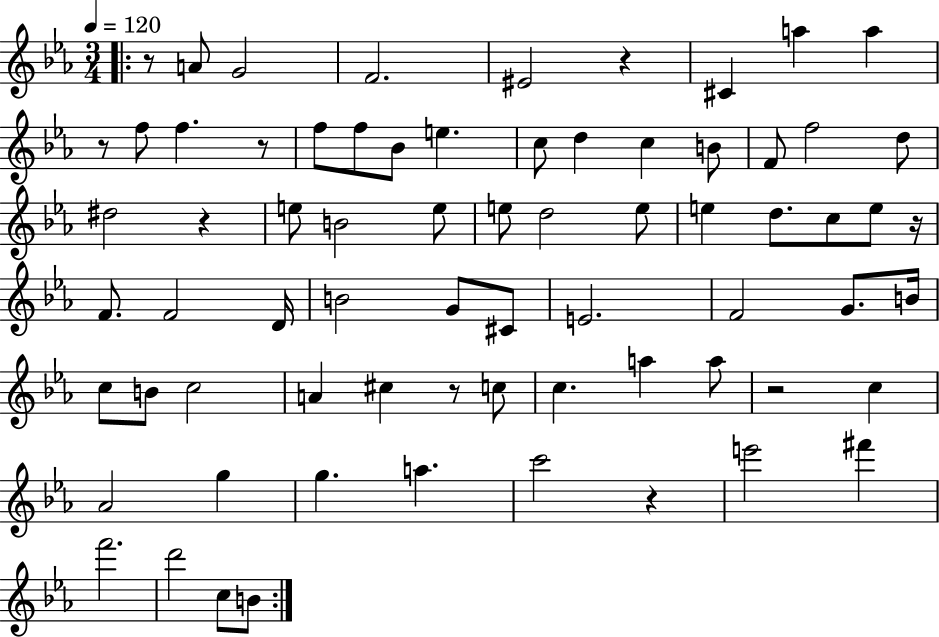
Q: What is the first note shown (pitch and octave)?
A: A4